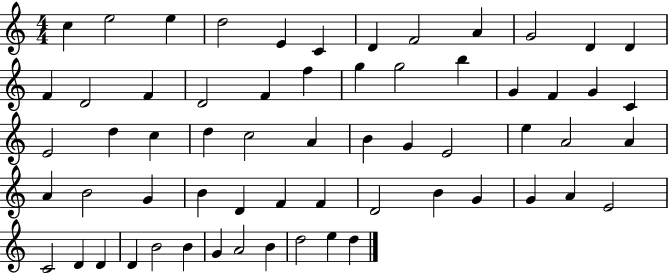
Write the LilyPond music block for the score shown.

{
  \clef treble
  \numericTimeSignature
  \time 4/4
  \key c \major
  c''4 e''2 e''4 | d''2 e'4 c'4 | d'4 f'2 a'4 | g'2 d'4 d'4 | \break f'4 d'2 f'4 | d'2 f'4 f''4 | g''4 g''2 b''4 | g'4 f'4 g'4 c'4 | \break e'2 d''4 c''4 | d''4 c''2 a'4 | b'4 g'4 e'2 | e''4 a'2 a'4 | \break a'4 b'2 g'4 | b'4 d'4 f'4 f'4 | d'2 b'4 g'4 | g'4 a'4 e'2 | \break c'2 d'4 d'4 | d'4 b'2 b'4 | g'4 a'2 b'4 | d''2 e''4 d''4 | \break \bar "|."
}